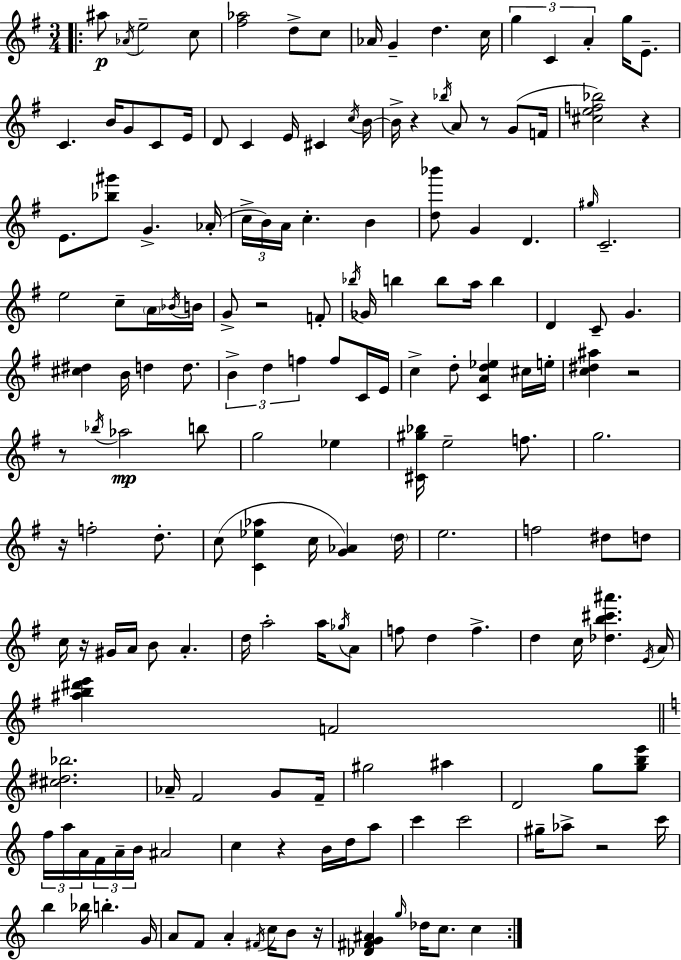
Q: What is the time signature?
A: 3/4